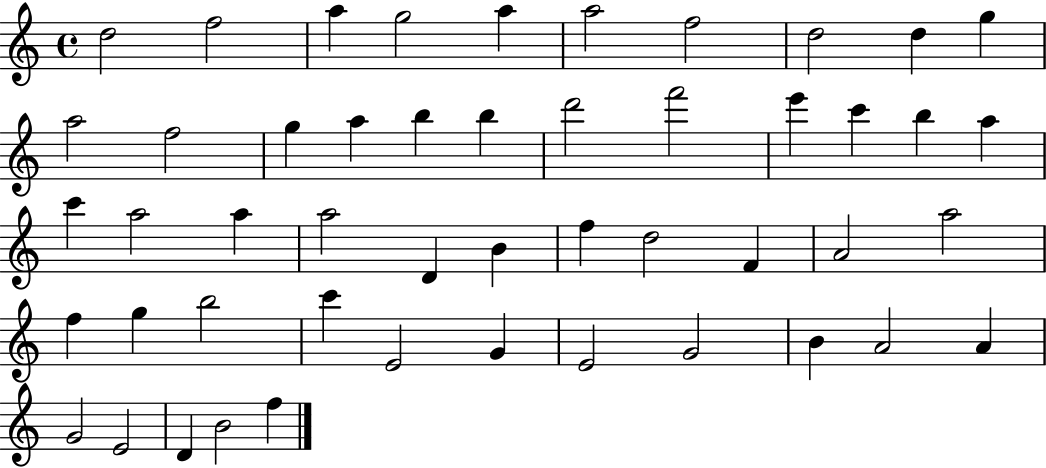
{
  \clef treble
  \time 4/4
  \defaultTimeSignature
  \key c \major
  d''2 f''2 | a''4 g''2 a''4 | a''2 f''2 | d''2 d''4 g''4 | \break a''2 f''2 | g''4 a''4 b''4 b''4 | d'''2 f'''2 | e'''4 c'''4 b''4 a''4 | \break c'''4 a''2 a''4 | a''2 d'4 b'4 | f''4 d''2 f'4 | a'2 a''2 | \break f''4 g''4 b''2 | c'''4 e'2 g'4 | e'2 g'2 | b'4 a'2 a'4 | \break g'2 e'2 | d'4 b'2 f''4 | \bar "|."
}